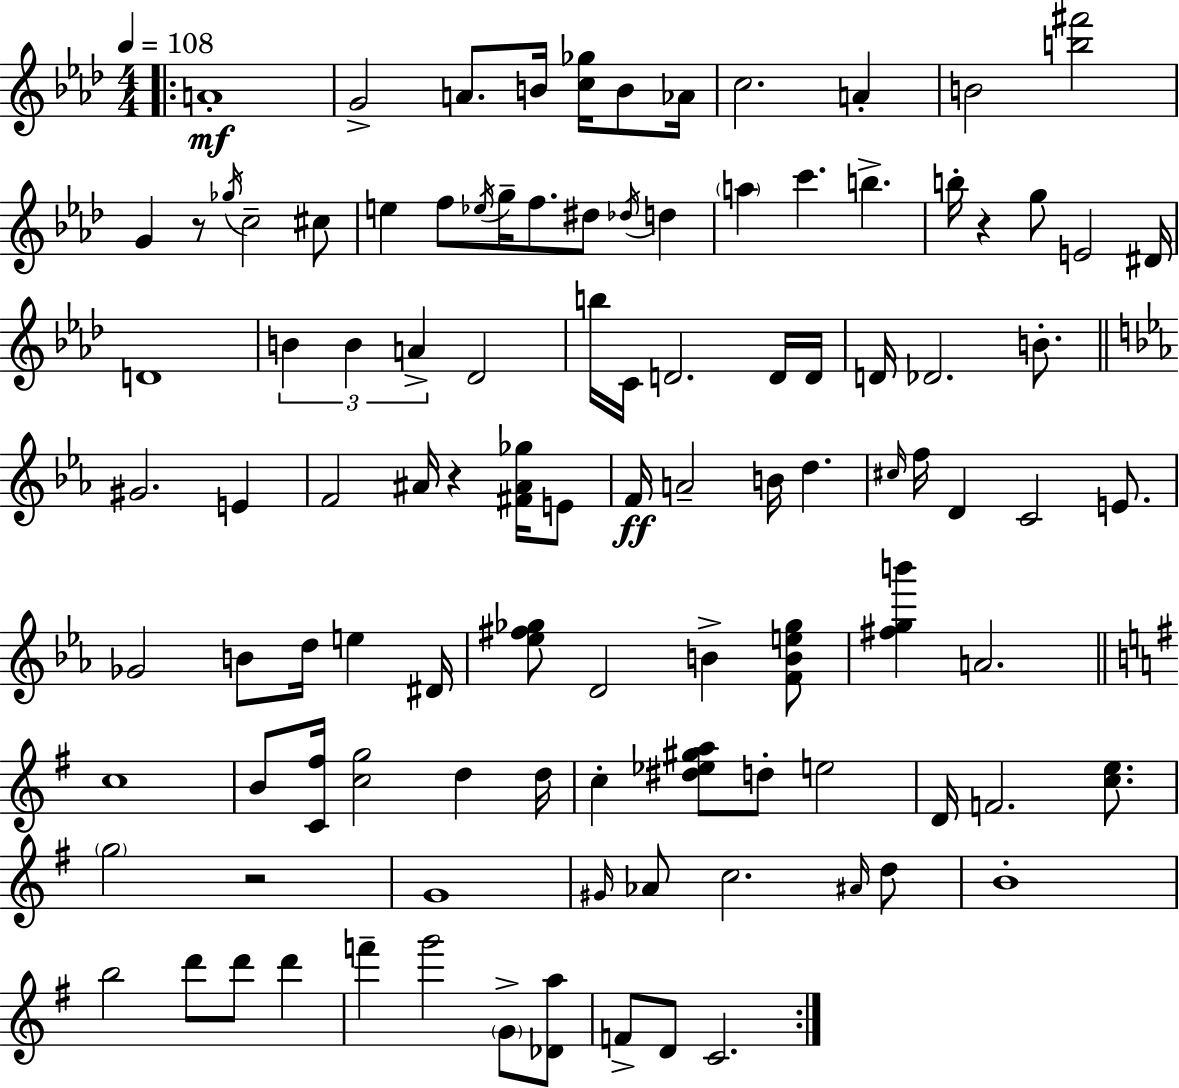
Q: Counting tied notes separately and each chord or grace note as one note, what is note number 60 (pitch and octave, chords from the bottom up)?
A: B4